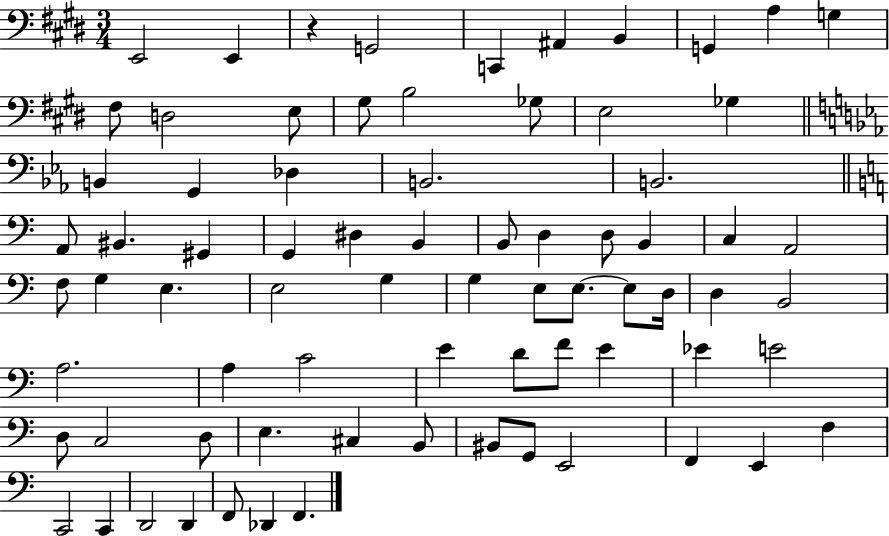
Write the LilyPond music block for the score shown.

{
  \clef bass
  \numericTimeSignature
  \time 3/4
  \key e \major
  e,2 e,4 | r4 g,2 | c,4 ais,4 b,4 | g,4 a4 g4 | \break fis8 d2 e8 | gis8 b2 ges8 | e2 ges4 | \bar "||" \break \key ees \major b,4 g,4 des4 | b,2. | b,2. | \bar "||" \break \key a \minor a,8 bis,4. gis,4 | g,4 dis4 b,4 | b,8 d4 d8 b,4 | c4 a,2 | \break f8 g4 e4. | e2 g4 | g4 e8 e8.~ e8 d16 | d4 b,2 | \break a2. | a4 c'2 | e'4 d'8 f'8 e'4 | ees'4 e'2 | \break d8 c2 d8 | e4. cis4 b,8 | bis,8 g,8 e,2 | f,4 e,4 f4 | \break c,2 c,4 | d,2 d,4 | f,8 des,4 f,4. | \bar "|."
}